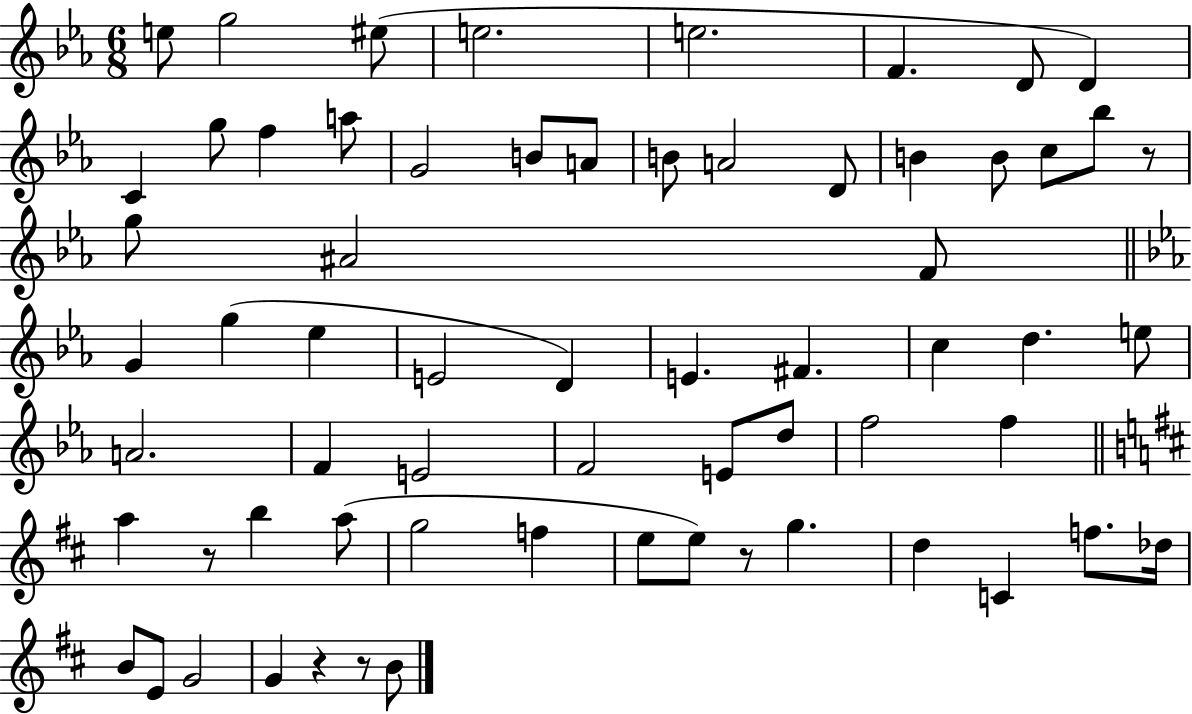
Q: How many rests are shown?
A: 5